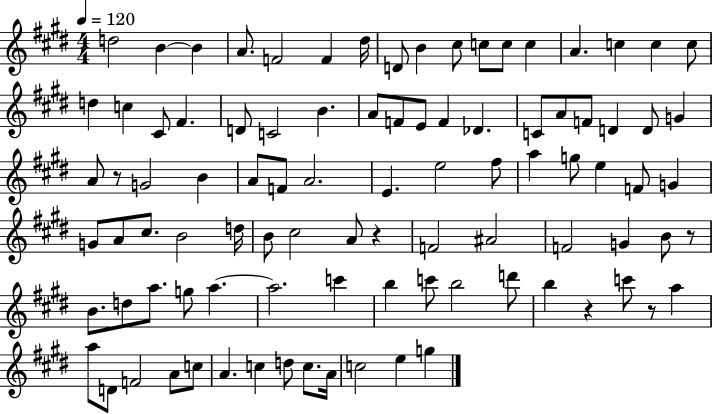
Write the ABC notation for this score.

X:1
T:
M:4/4
L:1/8
Q:1/4=120
K:E
=d4 B2- B2 | A3/2 =F4 =F2 d/2 | =D B2 c =c =c =c2 | A3 =c2 =c2 =c |
=d2 =c2 ^C F3 | =D =C4 B3 | A =F E =F2 _D3 | =C A =F =D2 =D =G2 |
A z =G4 B2 | A =F A6 | E3 e4 f | a2 =g e2 =F =G2 |
=G A c3/2 B4 =d/2 | B c4 A z2 | =F4 ^A4 | =F4 =G2 B z |
B3/2 =d a3/2 =g a3- | a6 =c'2 | b2 =c' b4 =d' | b2 z2 =c' z a2 |
a =D =F4 A =c | A3 =c2 =d =c3/2 A/2 | =c4 e2 =g2 |]